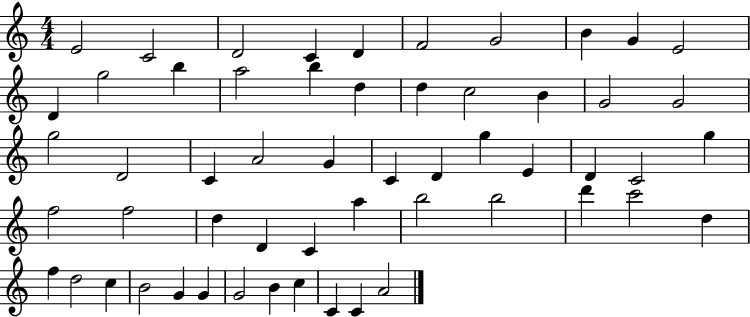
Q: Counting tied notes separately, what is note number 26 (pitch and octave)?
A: G4